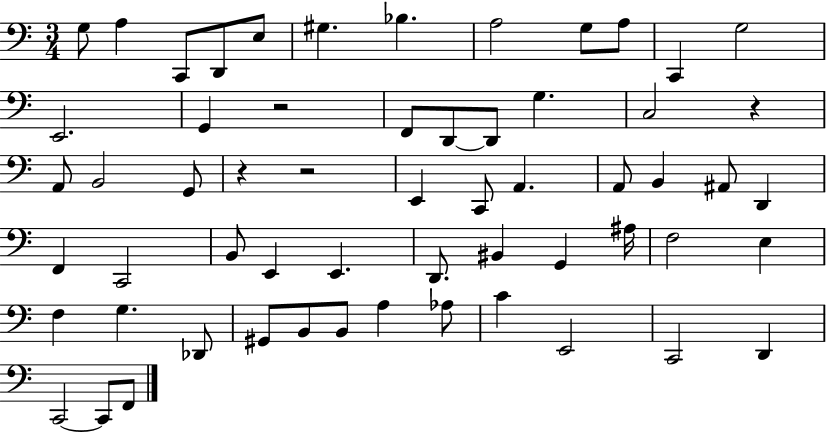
G3/e A3/q C2/e D2/e E3/e G#3/q. Bb3/q. A3/h G3/e A3/e C2/q G3/h E2/h. G2/q R/h F2/e D2/e D2/e G3/q. C3/h R/q A2/e B2/h G2/e R/q R/h E2/q C2/e A2/q. A2/e B2/q A#2/e D2/q F2/q C2/h B2/e E2/q E2/q. D2/e. B#2/q G2/q A#3/s F3/h E3/q F3/q G3/q. Db2/e G#2/e B2/e B2/e A3/q Ab3/e C4/q E2/h C2/h D2/q C2/h C2/e F2/e